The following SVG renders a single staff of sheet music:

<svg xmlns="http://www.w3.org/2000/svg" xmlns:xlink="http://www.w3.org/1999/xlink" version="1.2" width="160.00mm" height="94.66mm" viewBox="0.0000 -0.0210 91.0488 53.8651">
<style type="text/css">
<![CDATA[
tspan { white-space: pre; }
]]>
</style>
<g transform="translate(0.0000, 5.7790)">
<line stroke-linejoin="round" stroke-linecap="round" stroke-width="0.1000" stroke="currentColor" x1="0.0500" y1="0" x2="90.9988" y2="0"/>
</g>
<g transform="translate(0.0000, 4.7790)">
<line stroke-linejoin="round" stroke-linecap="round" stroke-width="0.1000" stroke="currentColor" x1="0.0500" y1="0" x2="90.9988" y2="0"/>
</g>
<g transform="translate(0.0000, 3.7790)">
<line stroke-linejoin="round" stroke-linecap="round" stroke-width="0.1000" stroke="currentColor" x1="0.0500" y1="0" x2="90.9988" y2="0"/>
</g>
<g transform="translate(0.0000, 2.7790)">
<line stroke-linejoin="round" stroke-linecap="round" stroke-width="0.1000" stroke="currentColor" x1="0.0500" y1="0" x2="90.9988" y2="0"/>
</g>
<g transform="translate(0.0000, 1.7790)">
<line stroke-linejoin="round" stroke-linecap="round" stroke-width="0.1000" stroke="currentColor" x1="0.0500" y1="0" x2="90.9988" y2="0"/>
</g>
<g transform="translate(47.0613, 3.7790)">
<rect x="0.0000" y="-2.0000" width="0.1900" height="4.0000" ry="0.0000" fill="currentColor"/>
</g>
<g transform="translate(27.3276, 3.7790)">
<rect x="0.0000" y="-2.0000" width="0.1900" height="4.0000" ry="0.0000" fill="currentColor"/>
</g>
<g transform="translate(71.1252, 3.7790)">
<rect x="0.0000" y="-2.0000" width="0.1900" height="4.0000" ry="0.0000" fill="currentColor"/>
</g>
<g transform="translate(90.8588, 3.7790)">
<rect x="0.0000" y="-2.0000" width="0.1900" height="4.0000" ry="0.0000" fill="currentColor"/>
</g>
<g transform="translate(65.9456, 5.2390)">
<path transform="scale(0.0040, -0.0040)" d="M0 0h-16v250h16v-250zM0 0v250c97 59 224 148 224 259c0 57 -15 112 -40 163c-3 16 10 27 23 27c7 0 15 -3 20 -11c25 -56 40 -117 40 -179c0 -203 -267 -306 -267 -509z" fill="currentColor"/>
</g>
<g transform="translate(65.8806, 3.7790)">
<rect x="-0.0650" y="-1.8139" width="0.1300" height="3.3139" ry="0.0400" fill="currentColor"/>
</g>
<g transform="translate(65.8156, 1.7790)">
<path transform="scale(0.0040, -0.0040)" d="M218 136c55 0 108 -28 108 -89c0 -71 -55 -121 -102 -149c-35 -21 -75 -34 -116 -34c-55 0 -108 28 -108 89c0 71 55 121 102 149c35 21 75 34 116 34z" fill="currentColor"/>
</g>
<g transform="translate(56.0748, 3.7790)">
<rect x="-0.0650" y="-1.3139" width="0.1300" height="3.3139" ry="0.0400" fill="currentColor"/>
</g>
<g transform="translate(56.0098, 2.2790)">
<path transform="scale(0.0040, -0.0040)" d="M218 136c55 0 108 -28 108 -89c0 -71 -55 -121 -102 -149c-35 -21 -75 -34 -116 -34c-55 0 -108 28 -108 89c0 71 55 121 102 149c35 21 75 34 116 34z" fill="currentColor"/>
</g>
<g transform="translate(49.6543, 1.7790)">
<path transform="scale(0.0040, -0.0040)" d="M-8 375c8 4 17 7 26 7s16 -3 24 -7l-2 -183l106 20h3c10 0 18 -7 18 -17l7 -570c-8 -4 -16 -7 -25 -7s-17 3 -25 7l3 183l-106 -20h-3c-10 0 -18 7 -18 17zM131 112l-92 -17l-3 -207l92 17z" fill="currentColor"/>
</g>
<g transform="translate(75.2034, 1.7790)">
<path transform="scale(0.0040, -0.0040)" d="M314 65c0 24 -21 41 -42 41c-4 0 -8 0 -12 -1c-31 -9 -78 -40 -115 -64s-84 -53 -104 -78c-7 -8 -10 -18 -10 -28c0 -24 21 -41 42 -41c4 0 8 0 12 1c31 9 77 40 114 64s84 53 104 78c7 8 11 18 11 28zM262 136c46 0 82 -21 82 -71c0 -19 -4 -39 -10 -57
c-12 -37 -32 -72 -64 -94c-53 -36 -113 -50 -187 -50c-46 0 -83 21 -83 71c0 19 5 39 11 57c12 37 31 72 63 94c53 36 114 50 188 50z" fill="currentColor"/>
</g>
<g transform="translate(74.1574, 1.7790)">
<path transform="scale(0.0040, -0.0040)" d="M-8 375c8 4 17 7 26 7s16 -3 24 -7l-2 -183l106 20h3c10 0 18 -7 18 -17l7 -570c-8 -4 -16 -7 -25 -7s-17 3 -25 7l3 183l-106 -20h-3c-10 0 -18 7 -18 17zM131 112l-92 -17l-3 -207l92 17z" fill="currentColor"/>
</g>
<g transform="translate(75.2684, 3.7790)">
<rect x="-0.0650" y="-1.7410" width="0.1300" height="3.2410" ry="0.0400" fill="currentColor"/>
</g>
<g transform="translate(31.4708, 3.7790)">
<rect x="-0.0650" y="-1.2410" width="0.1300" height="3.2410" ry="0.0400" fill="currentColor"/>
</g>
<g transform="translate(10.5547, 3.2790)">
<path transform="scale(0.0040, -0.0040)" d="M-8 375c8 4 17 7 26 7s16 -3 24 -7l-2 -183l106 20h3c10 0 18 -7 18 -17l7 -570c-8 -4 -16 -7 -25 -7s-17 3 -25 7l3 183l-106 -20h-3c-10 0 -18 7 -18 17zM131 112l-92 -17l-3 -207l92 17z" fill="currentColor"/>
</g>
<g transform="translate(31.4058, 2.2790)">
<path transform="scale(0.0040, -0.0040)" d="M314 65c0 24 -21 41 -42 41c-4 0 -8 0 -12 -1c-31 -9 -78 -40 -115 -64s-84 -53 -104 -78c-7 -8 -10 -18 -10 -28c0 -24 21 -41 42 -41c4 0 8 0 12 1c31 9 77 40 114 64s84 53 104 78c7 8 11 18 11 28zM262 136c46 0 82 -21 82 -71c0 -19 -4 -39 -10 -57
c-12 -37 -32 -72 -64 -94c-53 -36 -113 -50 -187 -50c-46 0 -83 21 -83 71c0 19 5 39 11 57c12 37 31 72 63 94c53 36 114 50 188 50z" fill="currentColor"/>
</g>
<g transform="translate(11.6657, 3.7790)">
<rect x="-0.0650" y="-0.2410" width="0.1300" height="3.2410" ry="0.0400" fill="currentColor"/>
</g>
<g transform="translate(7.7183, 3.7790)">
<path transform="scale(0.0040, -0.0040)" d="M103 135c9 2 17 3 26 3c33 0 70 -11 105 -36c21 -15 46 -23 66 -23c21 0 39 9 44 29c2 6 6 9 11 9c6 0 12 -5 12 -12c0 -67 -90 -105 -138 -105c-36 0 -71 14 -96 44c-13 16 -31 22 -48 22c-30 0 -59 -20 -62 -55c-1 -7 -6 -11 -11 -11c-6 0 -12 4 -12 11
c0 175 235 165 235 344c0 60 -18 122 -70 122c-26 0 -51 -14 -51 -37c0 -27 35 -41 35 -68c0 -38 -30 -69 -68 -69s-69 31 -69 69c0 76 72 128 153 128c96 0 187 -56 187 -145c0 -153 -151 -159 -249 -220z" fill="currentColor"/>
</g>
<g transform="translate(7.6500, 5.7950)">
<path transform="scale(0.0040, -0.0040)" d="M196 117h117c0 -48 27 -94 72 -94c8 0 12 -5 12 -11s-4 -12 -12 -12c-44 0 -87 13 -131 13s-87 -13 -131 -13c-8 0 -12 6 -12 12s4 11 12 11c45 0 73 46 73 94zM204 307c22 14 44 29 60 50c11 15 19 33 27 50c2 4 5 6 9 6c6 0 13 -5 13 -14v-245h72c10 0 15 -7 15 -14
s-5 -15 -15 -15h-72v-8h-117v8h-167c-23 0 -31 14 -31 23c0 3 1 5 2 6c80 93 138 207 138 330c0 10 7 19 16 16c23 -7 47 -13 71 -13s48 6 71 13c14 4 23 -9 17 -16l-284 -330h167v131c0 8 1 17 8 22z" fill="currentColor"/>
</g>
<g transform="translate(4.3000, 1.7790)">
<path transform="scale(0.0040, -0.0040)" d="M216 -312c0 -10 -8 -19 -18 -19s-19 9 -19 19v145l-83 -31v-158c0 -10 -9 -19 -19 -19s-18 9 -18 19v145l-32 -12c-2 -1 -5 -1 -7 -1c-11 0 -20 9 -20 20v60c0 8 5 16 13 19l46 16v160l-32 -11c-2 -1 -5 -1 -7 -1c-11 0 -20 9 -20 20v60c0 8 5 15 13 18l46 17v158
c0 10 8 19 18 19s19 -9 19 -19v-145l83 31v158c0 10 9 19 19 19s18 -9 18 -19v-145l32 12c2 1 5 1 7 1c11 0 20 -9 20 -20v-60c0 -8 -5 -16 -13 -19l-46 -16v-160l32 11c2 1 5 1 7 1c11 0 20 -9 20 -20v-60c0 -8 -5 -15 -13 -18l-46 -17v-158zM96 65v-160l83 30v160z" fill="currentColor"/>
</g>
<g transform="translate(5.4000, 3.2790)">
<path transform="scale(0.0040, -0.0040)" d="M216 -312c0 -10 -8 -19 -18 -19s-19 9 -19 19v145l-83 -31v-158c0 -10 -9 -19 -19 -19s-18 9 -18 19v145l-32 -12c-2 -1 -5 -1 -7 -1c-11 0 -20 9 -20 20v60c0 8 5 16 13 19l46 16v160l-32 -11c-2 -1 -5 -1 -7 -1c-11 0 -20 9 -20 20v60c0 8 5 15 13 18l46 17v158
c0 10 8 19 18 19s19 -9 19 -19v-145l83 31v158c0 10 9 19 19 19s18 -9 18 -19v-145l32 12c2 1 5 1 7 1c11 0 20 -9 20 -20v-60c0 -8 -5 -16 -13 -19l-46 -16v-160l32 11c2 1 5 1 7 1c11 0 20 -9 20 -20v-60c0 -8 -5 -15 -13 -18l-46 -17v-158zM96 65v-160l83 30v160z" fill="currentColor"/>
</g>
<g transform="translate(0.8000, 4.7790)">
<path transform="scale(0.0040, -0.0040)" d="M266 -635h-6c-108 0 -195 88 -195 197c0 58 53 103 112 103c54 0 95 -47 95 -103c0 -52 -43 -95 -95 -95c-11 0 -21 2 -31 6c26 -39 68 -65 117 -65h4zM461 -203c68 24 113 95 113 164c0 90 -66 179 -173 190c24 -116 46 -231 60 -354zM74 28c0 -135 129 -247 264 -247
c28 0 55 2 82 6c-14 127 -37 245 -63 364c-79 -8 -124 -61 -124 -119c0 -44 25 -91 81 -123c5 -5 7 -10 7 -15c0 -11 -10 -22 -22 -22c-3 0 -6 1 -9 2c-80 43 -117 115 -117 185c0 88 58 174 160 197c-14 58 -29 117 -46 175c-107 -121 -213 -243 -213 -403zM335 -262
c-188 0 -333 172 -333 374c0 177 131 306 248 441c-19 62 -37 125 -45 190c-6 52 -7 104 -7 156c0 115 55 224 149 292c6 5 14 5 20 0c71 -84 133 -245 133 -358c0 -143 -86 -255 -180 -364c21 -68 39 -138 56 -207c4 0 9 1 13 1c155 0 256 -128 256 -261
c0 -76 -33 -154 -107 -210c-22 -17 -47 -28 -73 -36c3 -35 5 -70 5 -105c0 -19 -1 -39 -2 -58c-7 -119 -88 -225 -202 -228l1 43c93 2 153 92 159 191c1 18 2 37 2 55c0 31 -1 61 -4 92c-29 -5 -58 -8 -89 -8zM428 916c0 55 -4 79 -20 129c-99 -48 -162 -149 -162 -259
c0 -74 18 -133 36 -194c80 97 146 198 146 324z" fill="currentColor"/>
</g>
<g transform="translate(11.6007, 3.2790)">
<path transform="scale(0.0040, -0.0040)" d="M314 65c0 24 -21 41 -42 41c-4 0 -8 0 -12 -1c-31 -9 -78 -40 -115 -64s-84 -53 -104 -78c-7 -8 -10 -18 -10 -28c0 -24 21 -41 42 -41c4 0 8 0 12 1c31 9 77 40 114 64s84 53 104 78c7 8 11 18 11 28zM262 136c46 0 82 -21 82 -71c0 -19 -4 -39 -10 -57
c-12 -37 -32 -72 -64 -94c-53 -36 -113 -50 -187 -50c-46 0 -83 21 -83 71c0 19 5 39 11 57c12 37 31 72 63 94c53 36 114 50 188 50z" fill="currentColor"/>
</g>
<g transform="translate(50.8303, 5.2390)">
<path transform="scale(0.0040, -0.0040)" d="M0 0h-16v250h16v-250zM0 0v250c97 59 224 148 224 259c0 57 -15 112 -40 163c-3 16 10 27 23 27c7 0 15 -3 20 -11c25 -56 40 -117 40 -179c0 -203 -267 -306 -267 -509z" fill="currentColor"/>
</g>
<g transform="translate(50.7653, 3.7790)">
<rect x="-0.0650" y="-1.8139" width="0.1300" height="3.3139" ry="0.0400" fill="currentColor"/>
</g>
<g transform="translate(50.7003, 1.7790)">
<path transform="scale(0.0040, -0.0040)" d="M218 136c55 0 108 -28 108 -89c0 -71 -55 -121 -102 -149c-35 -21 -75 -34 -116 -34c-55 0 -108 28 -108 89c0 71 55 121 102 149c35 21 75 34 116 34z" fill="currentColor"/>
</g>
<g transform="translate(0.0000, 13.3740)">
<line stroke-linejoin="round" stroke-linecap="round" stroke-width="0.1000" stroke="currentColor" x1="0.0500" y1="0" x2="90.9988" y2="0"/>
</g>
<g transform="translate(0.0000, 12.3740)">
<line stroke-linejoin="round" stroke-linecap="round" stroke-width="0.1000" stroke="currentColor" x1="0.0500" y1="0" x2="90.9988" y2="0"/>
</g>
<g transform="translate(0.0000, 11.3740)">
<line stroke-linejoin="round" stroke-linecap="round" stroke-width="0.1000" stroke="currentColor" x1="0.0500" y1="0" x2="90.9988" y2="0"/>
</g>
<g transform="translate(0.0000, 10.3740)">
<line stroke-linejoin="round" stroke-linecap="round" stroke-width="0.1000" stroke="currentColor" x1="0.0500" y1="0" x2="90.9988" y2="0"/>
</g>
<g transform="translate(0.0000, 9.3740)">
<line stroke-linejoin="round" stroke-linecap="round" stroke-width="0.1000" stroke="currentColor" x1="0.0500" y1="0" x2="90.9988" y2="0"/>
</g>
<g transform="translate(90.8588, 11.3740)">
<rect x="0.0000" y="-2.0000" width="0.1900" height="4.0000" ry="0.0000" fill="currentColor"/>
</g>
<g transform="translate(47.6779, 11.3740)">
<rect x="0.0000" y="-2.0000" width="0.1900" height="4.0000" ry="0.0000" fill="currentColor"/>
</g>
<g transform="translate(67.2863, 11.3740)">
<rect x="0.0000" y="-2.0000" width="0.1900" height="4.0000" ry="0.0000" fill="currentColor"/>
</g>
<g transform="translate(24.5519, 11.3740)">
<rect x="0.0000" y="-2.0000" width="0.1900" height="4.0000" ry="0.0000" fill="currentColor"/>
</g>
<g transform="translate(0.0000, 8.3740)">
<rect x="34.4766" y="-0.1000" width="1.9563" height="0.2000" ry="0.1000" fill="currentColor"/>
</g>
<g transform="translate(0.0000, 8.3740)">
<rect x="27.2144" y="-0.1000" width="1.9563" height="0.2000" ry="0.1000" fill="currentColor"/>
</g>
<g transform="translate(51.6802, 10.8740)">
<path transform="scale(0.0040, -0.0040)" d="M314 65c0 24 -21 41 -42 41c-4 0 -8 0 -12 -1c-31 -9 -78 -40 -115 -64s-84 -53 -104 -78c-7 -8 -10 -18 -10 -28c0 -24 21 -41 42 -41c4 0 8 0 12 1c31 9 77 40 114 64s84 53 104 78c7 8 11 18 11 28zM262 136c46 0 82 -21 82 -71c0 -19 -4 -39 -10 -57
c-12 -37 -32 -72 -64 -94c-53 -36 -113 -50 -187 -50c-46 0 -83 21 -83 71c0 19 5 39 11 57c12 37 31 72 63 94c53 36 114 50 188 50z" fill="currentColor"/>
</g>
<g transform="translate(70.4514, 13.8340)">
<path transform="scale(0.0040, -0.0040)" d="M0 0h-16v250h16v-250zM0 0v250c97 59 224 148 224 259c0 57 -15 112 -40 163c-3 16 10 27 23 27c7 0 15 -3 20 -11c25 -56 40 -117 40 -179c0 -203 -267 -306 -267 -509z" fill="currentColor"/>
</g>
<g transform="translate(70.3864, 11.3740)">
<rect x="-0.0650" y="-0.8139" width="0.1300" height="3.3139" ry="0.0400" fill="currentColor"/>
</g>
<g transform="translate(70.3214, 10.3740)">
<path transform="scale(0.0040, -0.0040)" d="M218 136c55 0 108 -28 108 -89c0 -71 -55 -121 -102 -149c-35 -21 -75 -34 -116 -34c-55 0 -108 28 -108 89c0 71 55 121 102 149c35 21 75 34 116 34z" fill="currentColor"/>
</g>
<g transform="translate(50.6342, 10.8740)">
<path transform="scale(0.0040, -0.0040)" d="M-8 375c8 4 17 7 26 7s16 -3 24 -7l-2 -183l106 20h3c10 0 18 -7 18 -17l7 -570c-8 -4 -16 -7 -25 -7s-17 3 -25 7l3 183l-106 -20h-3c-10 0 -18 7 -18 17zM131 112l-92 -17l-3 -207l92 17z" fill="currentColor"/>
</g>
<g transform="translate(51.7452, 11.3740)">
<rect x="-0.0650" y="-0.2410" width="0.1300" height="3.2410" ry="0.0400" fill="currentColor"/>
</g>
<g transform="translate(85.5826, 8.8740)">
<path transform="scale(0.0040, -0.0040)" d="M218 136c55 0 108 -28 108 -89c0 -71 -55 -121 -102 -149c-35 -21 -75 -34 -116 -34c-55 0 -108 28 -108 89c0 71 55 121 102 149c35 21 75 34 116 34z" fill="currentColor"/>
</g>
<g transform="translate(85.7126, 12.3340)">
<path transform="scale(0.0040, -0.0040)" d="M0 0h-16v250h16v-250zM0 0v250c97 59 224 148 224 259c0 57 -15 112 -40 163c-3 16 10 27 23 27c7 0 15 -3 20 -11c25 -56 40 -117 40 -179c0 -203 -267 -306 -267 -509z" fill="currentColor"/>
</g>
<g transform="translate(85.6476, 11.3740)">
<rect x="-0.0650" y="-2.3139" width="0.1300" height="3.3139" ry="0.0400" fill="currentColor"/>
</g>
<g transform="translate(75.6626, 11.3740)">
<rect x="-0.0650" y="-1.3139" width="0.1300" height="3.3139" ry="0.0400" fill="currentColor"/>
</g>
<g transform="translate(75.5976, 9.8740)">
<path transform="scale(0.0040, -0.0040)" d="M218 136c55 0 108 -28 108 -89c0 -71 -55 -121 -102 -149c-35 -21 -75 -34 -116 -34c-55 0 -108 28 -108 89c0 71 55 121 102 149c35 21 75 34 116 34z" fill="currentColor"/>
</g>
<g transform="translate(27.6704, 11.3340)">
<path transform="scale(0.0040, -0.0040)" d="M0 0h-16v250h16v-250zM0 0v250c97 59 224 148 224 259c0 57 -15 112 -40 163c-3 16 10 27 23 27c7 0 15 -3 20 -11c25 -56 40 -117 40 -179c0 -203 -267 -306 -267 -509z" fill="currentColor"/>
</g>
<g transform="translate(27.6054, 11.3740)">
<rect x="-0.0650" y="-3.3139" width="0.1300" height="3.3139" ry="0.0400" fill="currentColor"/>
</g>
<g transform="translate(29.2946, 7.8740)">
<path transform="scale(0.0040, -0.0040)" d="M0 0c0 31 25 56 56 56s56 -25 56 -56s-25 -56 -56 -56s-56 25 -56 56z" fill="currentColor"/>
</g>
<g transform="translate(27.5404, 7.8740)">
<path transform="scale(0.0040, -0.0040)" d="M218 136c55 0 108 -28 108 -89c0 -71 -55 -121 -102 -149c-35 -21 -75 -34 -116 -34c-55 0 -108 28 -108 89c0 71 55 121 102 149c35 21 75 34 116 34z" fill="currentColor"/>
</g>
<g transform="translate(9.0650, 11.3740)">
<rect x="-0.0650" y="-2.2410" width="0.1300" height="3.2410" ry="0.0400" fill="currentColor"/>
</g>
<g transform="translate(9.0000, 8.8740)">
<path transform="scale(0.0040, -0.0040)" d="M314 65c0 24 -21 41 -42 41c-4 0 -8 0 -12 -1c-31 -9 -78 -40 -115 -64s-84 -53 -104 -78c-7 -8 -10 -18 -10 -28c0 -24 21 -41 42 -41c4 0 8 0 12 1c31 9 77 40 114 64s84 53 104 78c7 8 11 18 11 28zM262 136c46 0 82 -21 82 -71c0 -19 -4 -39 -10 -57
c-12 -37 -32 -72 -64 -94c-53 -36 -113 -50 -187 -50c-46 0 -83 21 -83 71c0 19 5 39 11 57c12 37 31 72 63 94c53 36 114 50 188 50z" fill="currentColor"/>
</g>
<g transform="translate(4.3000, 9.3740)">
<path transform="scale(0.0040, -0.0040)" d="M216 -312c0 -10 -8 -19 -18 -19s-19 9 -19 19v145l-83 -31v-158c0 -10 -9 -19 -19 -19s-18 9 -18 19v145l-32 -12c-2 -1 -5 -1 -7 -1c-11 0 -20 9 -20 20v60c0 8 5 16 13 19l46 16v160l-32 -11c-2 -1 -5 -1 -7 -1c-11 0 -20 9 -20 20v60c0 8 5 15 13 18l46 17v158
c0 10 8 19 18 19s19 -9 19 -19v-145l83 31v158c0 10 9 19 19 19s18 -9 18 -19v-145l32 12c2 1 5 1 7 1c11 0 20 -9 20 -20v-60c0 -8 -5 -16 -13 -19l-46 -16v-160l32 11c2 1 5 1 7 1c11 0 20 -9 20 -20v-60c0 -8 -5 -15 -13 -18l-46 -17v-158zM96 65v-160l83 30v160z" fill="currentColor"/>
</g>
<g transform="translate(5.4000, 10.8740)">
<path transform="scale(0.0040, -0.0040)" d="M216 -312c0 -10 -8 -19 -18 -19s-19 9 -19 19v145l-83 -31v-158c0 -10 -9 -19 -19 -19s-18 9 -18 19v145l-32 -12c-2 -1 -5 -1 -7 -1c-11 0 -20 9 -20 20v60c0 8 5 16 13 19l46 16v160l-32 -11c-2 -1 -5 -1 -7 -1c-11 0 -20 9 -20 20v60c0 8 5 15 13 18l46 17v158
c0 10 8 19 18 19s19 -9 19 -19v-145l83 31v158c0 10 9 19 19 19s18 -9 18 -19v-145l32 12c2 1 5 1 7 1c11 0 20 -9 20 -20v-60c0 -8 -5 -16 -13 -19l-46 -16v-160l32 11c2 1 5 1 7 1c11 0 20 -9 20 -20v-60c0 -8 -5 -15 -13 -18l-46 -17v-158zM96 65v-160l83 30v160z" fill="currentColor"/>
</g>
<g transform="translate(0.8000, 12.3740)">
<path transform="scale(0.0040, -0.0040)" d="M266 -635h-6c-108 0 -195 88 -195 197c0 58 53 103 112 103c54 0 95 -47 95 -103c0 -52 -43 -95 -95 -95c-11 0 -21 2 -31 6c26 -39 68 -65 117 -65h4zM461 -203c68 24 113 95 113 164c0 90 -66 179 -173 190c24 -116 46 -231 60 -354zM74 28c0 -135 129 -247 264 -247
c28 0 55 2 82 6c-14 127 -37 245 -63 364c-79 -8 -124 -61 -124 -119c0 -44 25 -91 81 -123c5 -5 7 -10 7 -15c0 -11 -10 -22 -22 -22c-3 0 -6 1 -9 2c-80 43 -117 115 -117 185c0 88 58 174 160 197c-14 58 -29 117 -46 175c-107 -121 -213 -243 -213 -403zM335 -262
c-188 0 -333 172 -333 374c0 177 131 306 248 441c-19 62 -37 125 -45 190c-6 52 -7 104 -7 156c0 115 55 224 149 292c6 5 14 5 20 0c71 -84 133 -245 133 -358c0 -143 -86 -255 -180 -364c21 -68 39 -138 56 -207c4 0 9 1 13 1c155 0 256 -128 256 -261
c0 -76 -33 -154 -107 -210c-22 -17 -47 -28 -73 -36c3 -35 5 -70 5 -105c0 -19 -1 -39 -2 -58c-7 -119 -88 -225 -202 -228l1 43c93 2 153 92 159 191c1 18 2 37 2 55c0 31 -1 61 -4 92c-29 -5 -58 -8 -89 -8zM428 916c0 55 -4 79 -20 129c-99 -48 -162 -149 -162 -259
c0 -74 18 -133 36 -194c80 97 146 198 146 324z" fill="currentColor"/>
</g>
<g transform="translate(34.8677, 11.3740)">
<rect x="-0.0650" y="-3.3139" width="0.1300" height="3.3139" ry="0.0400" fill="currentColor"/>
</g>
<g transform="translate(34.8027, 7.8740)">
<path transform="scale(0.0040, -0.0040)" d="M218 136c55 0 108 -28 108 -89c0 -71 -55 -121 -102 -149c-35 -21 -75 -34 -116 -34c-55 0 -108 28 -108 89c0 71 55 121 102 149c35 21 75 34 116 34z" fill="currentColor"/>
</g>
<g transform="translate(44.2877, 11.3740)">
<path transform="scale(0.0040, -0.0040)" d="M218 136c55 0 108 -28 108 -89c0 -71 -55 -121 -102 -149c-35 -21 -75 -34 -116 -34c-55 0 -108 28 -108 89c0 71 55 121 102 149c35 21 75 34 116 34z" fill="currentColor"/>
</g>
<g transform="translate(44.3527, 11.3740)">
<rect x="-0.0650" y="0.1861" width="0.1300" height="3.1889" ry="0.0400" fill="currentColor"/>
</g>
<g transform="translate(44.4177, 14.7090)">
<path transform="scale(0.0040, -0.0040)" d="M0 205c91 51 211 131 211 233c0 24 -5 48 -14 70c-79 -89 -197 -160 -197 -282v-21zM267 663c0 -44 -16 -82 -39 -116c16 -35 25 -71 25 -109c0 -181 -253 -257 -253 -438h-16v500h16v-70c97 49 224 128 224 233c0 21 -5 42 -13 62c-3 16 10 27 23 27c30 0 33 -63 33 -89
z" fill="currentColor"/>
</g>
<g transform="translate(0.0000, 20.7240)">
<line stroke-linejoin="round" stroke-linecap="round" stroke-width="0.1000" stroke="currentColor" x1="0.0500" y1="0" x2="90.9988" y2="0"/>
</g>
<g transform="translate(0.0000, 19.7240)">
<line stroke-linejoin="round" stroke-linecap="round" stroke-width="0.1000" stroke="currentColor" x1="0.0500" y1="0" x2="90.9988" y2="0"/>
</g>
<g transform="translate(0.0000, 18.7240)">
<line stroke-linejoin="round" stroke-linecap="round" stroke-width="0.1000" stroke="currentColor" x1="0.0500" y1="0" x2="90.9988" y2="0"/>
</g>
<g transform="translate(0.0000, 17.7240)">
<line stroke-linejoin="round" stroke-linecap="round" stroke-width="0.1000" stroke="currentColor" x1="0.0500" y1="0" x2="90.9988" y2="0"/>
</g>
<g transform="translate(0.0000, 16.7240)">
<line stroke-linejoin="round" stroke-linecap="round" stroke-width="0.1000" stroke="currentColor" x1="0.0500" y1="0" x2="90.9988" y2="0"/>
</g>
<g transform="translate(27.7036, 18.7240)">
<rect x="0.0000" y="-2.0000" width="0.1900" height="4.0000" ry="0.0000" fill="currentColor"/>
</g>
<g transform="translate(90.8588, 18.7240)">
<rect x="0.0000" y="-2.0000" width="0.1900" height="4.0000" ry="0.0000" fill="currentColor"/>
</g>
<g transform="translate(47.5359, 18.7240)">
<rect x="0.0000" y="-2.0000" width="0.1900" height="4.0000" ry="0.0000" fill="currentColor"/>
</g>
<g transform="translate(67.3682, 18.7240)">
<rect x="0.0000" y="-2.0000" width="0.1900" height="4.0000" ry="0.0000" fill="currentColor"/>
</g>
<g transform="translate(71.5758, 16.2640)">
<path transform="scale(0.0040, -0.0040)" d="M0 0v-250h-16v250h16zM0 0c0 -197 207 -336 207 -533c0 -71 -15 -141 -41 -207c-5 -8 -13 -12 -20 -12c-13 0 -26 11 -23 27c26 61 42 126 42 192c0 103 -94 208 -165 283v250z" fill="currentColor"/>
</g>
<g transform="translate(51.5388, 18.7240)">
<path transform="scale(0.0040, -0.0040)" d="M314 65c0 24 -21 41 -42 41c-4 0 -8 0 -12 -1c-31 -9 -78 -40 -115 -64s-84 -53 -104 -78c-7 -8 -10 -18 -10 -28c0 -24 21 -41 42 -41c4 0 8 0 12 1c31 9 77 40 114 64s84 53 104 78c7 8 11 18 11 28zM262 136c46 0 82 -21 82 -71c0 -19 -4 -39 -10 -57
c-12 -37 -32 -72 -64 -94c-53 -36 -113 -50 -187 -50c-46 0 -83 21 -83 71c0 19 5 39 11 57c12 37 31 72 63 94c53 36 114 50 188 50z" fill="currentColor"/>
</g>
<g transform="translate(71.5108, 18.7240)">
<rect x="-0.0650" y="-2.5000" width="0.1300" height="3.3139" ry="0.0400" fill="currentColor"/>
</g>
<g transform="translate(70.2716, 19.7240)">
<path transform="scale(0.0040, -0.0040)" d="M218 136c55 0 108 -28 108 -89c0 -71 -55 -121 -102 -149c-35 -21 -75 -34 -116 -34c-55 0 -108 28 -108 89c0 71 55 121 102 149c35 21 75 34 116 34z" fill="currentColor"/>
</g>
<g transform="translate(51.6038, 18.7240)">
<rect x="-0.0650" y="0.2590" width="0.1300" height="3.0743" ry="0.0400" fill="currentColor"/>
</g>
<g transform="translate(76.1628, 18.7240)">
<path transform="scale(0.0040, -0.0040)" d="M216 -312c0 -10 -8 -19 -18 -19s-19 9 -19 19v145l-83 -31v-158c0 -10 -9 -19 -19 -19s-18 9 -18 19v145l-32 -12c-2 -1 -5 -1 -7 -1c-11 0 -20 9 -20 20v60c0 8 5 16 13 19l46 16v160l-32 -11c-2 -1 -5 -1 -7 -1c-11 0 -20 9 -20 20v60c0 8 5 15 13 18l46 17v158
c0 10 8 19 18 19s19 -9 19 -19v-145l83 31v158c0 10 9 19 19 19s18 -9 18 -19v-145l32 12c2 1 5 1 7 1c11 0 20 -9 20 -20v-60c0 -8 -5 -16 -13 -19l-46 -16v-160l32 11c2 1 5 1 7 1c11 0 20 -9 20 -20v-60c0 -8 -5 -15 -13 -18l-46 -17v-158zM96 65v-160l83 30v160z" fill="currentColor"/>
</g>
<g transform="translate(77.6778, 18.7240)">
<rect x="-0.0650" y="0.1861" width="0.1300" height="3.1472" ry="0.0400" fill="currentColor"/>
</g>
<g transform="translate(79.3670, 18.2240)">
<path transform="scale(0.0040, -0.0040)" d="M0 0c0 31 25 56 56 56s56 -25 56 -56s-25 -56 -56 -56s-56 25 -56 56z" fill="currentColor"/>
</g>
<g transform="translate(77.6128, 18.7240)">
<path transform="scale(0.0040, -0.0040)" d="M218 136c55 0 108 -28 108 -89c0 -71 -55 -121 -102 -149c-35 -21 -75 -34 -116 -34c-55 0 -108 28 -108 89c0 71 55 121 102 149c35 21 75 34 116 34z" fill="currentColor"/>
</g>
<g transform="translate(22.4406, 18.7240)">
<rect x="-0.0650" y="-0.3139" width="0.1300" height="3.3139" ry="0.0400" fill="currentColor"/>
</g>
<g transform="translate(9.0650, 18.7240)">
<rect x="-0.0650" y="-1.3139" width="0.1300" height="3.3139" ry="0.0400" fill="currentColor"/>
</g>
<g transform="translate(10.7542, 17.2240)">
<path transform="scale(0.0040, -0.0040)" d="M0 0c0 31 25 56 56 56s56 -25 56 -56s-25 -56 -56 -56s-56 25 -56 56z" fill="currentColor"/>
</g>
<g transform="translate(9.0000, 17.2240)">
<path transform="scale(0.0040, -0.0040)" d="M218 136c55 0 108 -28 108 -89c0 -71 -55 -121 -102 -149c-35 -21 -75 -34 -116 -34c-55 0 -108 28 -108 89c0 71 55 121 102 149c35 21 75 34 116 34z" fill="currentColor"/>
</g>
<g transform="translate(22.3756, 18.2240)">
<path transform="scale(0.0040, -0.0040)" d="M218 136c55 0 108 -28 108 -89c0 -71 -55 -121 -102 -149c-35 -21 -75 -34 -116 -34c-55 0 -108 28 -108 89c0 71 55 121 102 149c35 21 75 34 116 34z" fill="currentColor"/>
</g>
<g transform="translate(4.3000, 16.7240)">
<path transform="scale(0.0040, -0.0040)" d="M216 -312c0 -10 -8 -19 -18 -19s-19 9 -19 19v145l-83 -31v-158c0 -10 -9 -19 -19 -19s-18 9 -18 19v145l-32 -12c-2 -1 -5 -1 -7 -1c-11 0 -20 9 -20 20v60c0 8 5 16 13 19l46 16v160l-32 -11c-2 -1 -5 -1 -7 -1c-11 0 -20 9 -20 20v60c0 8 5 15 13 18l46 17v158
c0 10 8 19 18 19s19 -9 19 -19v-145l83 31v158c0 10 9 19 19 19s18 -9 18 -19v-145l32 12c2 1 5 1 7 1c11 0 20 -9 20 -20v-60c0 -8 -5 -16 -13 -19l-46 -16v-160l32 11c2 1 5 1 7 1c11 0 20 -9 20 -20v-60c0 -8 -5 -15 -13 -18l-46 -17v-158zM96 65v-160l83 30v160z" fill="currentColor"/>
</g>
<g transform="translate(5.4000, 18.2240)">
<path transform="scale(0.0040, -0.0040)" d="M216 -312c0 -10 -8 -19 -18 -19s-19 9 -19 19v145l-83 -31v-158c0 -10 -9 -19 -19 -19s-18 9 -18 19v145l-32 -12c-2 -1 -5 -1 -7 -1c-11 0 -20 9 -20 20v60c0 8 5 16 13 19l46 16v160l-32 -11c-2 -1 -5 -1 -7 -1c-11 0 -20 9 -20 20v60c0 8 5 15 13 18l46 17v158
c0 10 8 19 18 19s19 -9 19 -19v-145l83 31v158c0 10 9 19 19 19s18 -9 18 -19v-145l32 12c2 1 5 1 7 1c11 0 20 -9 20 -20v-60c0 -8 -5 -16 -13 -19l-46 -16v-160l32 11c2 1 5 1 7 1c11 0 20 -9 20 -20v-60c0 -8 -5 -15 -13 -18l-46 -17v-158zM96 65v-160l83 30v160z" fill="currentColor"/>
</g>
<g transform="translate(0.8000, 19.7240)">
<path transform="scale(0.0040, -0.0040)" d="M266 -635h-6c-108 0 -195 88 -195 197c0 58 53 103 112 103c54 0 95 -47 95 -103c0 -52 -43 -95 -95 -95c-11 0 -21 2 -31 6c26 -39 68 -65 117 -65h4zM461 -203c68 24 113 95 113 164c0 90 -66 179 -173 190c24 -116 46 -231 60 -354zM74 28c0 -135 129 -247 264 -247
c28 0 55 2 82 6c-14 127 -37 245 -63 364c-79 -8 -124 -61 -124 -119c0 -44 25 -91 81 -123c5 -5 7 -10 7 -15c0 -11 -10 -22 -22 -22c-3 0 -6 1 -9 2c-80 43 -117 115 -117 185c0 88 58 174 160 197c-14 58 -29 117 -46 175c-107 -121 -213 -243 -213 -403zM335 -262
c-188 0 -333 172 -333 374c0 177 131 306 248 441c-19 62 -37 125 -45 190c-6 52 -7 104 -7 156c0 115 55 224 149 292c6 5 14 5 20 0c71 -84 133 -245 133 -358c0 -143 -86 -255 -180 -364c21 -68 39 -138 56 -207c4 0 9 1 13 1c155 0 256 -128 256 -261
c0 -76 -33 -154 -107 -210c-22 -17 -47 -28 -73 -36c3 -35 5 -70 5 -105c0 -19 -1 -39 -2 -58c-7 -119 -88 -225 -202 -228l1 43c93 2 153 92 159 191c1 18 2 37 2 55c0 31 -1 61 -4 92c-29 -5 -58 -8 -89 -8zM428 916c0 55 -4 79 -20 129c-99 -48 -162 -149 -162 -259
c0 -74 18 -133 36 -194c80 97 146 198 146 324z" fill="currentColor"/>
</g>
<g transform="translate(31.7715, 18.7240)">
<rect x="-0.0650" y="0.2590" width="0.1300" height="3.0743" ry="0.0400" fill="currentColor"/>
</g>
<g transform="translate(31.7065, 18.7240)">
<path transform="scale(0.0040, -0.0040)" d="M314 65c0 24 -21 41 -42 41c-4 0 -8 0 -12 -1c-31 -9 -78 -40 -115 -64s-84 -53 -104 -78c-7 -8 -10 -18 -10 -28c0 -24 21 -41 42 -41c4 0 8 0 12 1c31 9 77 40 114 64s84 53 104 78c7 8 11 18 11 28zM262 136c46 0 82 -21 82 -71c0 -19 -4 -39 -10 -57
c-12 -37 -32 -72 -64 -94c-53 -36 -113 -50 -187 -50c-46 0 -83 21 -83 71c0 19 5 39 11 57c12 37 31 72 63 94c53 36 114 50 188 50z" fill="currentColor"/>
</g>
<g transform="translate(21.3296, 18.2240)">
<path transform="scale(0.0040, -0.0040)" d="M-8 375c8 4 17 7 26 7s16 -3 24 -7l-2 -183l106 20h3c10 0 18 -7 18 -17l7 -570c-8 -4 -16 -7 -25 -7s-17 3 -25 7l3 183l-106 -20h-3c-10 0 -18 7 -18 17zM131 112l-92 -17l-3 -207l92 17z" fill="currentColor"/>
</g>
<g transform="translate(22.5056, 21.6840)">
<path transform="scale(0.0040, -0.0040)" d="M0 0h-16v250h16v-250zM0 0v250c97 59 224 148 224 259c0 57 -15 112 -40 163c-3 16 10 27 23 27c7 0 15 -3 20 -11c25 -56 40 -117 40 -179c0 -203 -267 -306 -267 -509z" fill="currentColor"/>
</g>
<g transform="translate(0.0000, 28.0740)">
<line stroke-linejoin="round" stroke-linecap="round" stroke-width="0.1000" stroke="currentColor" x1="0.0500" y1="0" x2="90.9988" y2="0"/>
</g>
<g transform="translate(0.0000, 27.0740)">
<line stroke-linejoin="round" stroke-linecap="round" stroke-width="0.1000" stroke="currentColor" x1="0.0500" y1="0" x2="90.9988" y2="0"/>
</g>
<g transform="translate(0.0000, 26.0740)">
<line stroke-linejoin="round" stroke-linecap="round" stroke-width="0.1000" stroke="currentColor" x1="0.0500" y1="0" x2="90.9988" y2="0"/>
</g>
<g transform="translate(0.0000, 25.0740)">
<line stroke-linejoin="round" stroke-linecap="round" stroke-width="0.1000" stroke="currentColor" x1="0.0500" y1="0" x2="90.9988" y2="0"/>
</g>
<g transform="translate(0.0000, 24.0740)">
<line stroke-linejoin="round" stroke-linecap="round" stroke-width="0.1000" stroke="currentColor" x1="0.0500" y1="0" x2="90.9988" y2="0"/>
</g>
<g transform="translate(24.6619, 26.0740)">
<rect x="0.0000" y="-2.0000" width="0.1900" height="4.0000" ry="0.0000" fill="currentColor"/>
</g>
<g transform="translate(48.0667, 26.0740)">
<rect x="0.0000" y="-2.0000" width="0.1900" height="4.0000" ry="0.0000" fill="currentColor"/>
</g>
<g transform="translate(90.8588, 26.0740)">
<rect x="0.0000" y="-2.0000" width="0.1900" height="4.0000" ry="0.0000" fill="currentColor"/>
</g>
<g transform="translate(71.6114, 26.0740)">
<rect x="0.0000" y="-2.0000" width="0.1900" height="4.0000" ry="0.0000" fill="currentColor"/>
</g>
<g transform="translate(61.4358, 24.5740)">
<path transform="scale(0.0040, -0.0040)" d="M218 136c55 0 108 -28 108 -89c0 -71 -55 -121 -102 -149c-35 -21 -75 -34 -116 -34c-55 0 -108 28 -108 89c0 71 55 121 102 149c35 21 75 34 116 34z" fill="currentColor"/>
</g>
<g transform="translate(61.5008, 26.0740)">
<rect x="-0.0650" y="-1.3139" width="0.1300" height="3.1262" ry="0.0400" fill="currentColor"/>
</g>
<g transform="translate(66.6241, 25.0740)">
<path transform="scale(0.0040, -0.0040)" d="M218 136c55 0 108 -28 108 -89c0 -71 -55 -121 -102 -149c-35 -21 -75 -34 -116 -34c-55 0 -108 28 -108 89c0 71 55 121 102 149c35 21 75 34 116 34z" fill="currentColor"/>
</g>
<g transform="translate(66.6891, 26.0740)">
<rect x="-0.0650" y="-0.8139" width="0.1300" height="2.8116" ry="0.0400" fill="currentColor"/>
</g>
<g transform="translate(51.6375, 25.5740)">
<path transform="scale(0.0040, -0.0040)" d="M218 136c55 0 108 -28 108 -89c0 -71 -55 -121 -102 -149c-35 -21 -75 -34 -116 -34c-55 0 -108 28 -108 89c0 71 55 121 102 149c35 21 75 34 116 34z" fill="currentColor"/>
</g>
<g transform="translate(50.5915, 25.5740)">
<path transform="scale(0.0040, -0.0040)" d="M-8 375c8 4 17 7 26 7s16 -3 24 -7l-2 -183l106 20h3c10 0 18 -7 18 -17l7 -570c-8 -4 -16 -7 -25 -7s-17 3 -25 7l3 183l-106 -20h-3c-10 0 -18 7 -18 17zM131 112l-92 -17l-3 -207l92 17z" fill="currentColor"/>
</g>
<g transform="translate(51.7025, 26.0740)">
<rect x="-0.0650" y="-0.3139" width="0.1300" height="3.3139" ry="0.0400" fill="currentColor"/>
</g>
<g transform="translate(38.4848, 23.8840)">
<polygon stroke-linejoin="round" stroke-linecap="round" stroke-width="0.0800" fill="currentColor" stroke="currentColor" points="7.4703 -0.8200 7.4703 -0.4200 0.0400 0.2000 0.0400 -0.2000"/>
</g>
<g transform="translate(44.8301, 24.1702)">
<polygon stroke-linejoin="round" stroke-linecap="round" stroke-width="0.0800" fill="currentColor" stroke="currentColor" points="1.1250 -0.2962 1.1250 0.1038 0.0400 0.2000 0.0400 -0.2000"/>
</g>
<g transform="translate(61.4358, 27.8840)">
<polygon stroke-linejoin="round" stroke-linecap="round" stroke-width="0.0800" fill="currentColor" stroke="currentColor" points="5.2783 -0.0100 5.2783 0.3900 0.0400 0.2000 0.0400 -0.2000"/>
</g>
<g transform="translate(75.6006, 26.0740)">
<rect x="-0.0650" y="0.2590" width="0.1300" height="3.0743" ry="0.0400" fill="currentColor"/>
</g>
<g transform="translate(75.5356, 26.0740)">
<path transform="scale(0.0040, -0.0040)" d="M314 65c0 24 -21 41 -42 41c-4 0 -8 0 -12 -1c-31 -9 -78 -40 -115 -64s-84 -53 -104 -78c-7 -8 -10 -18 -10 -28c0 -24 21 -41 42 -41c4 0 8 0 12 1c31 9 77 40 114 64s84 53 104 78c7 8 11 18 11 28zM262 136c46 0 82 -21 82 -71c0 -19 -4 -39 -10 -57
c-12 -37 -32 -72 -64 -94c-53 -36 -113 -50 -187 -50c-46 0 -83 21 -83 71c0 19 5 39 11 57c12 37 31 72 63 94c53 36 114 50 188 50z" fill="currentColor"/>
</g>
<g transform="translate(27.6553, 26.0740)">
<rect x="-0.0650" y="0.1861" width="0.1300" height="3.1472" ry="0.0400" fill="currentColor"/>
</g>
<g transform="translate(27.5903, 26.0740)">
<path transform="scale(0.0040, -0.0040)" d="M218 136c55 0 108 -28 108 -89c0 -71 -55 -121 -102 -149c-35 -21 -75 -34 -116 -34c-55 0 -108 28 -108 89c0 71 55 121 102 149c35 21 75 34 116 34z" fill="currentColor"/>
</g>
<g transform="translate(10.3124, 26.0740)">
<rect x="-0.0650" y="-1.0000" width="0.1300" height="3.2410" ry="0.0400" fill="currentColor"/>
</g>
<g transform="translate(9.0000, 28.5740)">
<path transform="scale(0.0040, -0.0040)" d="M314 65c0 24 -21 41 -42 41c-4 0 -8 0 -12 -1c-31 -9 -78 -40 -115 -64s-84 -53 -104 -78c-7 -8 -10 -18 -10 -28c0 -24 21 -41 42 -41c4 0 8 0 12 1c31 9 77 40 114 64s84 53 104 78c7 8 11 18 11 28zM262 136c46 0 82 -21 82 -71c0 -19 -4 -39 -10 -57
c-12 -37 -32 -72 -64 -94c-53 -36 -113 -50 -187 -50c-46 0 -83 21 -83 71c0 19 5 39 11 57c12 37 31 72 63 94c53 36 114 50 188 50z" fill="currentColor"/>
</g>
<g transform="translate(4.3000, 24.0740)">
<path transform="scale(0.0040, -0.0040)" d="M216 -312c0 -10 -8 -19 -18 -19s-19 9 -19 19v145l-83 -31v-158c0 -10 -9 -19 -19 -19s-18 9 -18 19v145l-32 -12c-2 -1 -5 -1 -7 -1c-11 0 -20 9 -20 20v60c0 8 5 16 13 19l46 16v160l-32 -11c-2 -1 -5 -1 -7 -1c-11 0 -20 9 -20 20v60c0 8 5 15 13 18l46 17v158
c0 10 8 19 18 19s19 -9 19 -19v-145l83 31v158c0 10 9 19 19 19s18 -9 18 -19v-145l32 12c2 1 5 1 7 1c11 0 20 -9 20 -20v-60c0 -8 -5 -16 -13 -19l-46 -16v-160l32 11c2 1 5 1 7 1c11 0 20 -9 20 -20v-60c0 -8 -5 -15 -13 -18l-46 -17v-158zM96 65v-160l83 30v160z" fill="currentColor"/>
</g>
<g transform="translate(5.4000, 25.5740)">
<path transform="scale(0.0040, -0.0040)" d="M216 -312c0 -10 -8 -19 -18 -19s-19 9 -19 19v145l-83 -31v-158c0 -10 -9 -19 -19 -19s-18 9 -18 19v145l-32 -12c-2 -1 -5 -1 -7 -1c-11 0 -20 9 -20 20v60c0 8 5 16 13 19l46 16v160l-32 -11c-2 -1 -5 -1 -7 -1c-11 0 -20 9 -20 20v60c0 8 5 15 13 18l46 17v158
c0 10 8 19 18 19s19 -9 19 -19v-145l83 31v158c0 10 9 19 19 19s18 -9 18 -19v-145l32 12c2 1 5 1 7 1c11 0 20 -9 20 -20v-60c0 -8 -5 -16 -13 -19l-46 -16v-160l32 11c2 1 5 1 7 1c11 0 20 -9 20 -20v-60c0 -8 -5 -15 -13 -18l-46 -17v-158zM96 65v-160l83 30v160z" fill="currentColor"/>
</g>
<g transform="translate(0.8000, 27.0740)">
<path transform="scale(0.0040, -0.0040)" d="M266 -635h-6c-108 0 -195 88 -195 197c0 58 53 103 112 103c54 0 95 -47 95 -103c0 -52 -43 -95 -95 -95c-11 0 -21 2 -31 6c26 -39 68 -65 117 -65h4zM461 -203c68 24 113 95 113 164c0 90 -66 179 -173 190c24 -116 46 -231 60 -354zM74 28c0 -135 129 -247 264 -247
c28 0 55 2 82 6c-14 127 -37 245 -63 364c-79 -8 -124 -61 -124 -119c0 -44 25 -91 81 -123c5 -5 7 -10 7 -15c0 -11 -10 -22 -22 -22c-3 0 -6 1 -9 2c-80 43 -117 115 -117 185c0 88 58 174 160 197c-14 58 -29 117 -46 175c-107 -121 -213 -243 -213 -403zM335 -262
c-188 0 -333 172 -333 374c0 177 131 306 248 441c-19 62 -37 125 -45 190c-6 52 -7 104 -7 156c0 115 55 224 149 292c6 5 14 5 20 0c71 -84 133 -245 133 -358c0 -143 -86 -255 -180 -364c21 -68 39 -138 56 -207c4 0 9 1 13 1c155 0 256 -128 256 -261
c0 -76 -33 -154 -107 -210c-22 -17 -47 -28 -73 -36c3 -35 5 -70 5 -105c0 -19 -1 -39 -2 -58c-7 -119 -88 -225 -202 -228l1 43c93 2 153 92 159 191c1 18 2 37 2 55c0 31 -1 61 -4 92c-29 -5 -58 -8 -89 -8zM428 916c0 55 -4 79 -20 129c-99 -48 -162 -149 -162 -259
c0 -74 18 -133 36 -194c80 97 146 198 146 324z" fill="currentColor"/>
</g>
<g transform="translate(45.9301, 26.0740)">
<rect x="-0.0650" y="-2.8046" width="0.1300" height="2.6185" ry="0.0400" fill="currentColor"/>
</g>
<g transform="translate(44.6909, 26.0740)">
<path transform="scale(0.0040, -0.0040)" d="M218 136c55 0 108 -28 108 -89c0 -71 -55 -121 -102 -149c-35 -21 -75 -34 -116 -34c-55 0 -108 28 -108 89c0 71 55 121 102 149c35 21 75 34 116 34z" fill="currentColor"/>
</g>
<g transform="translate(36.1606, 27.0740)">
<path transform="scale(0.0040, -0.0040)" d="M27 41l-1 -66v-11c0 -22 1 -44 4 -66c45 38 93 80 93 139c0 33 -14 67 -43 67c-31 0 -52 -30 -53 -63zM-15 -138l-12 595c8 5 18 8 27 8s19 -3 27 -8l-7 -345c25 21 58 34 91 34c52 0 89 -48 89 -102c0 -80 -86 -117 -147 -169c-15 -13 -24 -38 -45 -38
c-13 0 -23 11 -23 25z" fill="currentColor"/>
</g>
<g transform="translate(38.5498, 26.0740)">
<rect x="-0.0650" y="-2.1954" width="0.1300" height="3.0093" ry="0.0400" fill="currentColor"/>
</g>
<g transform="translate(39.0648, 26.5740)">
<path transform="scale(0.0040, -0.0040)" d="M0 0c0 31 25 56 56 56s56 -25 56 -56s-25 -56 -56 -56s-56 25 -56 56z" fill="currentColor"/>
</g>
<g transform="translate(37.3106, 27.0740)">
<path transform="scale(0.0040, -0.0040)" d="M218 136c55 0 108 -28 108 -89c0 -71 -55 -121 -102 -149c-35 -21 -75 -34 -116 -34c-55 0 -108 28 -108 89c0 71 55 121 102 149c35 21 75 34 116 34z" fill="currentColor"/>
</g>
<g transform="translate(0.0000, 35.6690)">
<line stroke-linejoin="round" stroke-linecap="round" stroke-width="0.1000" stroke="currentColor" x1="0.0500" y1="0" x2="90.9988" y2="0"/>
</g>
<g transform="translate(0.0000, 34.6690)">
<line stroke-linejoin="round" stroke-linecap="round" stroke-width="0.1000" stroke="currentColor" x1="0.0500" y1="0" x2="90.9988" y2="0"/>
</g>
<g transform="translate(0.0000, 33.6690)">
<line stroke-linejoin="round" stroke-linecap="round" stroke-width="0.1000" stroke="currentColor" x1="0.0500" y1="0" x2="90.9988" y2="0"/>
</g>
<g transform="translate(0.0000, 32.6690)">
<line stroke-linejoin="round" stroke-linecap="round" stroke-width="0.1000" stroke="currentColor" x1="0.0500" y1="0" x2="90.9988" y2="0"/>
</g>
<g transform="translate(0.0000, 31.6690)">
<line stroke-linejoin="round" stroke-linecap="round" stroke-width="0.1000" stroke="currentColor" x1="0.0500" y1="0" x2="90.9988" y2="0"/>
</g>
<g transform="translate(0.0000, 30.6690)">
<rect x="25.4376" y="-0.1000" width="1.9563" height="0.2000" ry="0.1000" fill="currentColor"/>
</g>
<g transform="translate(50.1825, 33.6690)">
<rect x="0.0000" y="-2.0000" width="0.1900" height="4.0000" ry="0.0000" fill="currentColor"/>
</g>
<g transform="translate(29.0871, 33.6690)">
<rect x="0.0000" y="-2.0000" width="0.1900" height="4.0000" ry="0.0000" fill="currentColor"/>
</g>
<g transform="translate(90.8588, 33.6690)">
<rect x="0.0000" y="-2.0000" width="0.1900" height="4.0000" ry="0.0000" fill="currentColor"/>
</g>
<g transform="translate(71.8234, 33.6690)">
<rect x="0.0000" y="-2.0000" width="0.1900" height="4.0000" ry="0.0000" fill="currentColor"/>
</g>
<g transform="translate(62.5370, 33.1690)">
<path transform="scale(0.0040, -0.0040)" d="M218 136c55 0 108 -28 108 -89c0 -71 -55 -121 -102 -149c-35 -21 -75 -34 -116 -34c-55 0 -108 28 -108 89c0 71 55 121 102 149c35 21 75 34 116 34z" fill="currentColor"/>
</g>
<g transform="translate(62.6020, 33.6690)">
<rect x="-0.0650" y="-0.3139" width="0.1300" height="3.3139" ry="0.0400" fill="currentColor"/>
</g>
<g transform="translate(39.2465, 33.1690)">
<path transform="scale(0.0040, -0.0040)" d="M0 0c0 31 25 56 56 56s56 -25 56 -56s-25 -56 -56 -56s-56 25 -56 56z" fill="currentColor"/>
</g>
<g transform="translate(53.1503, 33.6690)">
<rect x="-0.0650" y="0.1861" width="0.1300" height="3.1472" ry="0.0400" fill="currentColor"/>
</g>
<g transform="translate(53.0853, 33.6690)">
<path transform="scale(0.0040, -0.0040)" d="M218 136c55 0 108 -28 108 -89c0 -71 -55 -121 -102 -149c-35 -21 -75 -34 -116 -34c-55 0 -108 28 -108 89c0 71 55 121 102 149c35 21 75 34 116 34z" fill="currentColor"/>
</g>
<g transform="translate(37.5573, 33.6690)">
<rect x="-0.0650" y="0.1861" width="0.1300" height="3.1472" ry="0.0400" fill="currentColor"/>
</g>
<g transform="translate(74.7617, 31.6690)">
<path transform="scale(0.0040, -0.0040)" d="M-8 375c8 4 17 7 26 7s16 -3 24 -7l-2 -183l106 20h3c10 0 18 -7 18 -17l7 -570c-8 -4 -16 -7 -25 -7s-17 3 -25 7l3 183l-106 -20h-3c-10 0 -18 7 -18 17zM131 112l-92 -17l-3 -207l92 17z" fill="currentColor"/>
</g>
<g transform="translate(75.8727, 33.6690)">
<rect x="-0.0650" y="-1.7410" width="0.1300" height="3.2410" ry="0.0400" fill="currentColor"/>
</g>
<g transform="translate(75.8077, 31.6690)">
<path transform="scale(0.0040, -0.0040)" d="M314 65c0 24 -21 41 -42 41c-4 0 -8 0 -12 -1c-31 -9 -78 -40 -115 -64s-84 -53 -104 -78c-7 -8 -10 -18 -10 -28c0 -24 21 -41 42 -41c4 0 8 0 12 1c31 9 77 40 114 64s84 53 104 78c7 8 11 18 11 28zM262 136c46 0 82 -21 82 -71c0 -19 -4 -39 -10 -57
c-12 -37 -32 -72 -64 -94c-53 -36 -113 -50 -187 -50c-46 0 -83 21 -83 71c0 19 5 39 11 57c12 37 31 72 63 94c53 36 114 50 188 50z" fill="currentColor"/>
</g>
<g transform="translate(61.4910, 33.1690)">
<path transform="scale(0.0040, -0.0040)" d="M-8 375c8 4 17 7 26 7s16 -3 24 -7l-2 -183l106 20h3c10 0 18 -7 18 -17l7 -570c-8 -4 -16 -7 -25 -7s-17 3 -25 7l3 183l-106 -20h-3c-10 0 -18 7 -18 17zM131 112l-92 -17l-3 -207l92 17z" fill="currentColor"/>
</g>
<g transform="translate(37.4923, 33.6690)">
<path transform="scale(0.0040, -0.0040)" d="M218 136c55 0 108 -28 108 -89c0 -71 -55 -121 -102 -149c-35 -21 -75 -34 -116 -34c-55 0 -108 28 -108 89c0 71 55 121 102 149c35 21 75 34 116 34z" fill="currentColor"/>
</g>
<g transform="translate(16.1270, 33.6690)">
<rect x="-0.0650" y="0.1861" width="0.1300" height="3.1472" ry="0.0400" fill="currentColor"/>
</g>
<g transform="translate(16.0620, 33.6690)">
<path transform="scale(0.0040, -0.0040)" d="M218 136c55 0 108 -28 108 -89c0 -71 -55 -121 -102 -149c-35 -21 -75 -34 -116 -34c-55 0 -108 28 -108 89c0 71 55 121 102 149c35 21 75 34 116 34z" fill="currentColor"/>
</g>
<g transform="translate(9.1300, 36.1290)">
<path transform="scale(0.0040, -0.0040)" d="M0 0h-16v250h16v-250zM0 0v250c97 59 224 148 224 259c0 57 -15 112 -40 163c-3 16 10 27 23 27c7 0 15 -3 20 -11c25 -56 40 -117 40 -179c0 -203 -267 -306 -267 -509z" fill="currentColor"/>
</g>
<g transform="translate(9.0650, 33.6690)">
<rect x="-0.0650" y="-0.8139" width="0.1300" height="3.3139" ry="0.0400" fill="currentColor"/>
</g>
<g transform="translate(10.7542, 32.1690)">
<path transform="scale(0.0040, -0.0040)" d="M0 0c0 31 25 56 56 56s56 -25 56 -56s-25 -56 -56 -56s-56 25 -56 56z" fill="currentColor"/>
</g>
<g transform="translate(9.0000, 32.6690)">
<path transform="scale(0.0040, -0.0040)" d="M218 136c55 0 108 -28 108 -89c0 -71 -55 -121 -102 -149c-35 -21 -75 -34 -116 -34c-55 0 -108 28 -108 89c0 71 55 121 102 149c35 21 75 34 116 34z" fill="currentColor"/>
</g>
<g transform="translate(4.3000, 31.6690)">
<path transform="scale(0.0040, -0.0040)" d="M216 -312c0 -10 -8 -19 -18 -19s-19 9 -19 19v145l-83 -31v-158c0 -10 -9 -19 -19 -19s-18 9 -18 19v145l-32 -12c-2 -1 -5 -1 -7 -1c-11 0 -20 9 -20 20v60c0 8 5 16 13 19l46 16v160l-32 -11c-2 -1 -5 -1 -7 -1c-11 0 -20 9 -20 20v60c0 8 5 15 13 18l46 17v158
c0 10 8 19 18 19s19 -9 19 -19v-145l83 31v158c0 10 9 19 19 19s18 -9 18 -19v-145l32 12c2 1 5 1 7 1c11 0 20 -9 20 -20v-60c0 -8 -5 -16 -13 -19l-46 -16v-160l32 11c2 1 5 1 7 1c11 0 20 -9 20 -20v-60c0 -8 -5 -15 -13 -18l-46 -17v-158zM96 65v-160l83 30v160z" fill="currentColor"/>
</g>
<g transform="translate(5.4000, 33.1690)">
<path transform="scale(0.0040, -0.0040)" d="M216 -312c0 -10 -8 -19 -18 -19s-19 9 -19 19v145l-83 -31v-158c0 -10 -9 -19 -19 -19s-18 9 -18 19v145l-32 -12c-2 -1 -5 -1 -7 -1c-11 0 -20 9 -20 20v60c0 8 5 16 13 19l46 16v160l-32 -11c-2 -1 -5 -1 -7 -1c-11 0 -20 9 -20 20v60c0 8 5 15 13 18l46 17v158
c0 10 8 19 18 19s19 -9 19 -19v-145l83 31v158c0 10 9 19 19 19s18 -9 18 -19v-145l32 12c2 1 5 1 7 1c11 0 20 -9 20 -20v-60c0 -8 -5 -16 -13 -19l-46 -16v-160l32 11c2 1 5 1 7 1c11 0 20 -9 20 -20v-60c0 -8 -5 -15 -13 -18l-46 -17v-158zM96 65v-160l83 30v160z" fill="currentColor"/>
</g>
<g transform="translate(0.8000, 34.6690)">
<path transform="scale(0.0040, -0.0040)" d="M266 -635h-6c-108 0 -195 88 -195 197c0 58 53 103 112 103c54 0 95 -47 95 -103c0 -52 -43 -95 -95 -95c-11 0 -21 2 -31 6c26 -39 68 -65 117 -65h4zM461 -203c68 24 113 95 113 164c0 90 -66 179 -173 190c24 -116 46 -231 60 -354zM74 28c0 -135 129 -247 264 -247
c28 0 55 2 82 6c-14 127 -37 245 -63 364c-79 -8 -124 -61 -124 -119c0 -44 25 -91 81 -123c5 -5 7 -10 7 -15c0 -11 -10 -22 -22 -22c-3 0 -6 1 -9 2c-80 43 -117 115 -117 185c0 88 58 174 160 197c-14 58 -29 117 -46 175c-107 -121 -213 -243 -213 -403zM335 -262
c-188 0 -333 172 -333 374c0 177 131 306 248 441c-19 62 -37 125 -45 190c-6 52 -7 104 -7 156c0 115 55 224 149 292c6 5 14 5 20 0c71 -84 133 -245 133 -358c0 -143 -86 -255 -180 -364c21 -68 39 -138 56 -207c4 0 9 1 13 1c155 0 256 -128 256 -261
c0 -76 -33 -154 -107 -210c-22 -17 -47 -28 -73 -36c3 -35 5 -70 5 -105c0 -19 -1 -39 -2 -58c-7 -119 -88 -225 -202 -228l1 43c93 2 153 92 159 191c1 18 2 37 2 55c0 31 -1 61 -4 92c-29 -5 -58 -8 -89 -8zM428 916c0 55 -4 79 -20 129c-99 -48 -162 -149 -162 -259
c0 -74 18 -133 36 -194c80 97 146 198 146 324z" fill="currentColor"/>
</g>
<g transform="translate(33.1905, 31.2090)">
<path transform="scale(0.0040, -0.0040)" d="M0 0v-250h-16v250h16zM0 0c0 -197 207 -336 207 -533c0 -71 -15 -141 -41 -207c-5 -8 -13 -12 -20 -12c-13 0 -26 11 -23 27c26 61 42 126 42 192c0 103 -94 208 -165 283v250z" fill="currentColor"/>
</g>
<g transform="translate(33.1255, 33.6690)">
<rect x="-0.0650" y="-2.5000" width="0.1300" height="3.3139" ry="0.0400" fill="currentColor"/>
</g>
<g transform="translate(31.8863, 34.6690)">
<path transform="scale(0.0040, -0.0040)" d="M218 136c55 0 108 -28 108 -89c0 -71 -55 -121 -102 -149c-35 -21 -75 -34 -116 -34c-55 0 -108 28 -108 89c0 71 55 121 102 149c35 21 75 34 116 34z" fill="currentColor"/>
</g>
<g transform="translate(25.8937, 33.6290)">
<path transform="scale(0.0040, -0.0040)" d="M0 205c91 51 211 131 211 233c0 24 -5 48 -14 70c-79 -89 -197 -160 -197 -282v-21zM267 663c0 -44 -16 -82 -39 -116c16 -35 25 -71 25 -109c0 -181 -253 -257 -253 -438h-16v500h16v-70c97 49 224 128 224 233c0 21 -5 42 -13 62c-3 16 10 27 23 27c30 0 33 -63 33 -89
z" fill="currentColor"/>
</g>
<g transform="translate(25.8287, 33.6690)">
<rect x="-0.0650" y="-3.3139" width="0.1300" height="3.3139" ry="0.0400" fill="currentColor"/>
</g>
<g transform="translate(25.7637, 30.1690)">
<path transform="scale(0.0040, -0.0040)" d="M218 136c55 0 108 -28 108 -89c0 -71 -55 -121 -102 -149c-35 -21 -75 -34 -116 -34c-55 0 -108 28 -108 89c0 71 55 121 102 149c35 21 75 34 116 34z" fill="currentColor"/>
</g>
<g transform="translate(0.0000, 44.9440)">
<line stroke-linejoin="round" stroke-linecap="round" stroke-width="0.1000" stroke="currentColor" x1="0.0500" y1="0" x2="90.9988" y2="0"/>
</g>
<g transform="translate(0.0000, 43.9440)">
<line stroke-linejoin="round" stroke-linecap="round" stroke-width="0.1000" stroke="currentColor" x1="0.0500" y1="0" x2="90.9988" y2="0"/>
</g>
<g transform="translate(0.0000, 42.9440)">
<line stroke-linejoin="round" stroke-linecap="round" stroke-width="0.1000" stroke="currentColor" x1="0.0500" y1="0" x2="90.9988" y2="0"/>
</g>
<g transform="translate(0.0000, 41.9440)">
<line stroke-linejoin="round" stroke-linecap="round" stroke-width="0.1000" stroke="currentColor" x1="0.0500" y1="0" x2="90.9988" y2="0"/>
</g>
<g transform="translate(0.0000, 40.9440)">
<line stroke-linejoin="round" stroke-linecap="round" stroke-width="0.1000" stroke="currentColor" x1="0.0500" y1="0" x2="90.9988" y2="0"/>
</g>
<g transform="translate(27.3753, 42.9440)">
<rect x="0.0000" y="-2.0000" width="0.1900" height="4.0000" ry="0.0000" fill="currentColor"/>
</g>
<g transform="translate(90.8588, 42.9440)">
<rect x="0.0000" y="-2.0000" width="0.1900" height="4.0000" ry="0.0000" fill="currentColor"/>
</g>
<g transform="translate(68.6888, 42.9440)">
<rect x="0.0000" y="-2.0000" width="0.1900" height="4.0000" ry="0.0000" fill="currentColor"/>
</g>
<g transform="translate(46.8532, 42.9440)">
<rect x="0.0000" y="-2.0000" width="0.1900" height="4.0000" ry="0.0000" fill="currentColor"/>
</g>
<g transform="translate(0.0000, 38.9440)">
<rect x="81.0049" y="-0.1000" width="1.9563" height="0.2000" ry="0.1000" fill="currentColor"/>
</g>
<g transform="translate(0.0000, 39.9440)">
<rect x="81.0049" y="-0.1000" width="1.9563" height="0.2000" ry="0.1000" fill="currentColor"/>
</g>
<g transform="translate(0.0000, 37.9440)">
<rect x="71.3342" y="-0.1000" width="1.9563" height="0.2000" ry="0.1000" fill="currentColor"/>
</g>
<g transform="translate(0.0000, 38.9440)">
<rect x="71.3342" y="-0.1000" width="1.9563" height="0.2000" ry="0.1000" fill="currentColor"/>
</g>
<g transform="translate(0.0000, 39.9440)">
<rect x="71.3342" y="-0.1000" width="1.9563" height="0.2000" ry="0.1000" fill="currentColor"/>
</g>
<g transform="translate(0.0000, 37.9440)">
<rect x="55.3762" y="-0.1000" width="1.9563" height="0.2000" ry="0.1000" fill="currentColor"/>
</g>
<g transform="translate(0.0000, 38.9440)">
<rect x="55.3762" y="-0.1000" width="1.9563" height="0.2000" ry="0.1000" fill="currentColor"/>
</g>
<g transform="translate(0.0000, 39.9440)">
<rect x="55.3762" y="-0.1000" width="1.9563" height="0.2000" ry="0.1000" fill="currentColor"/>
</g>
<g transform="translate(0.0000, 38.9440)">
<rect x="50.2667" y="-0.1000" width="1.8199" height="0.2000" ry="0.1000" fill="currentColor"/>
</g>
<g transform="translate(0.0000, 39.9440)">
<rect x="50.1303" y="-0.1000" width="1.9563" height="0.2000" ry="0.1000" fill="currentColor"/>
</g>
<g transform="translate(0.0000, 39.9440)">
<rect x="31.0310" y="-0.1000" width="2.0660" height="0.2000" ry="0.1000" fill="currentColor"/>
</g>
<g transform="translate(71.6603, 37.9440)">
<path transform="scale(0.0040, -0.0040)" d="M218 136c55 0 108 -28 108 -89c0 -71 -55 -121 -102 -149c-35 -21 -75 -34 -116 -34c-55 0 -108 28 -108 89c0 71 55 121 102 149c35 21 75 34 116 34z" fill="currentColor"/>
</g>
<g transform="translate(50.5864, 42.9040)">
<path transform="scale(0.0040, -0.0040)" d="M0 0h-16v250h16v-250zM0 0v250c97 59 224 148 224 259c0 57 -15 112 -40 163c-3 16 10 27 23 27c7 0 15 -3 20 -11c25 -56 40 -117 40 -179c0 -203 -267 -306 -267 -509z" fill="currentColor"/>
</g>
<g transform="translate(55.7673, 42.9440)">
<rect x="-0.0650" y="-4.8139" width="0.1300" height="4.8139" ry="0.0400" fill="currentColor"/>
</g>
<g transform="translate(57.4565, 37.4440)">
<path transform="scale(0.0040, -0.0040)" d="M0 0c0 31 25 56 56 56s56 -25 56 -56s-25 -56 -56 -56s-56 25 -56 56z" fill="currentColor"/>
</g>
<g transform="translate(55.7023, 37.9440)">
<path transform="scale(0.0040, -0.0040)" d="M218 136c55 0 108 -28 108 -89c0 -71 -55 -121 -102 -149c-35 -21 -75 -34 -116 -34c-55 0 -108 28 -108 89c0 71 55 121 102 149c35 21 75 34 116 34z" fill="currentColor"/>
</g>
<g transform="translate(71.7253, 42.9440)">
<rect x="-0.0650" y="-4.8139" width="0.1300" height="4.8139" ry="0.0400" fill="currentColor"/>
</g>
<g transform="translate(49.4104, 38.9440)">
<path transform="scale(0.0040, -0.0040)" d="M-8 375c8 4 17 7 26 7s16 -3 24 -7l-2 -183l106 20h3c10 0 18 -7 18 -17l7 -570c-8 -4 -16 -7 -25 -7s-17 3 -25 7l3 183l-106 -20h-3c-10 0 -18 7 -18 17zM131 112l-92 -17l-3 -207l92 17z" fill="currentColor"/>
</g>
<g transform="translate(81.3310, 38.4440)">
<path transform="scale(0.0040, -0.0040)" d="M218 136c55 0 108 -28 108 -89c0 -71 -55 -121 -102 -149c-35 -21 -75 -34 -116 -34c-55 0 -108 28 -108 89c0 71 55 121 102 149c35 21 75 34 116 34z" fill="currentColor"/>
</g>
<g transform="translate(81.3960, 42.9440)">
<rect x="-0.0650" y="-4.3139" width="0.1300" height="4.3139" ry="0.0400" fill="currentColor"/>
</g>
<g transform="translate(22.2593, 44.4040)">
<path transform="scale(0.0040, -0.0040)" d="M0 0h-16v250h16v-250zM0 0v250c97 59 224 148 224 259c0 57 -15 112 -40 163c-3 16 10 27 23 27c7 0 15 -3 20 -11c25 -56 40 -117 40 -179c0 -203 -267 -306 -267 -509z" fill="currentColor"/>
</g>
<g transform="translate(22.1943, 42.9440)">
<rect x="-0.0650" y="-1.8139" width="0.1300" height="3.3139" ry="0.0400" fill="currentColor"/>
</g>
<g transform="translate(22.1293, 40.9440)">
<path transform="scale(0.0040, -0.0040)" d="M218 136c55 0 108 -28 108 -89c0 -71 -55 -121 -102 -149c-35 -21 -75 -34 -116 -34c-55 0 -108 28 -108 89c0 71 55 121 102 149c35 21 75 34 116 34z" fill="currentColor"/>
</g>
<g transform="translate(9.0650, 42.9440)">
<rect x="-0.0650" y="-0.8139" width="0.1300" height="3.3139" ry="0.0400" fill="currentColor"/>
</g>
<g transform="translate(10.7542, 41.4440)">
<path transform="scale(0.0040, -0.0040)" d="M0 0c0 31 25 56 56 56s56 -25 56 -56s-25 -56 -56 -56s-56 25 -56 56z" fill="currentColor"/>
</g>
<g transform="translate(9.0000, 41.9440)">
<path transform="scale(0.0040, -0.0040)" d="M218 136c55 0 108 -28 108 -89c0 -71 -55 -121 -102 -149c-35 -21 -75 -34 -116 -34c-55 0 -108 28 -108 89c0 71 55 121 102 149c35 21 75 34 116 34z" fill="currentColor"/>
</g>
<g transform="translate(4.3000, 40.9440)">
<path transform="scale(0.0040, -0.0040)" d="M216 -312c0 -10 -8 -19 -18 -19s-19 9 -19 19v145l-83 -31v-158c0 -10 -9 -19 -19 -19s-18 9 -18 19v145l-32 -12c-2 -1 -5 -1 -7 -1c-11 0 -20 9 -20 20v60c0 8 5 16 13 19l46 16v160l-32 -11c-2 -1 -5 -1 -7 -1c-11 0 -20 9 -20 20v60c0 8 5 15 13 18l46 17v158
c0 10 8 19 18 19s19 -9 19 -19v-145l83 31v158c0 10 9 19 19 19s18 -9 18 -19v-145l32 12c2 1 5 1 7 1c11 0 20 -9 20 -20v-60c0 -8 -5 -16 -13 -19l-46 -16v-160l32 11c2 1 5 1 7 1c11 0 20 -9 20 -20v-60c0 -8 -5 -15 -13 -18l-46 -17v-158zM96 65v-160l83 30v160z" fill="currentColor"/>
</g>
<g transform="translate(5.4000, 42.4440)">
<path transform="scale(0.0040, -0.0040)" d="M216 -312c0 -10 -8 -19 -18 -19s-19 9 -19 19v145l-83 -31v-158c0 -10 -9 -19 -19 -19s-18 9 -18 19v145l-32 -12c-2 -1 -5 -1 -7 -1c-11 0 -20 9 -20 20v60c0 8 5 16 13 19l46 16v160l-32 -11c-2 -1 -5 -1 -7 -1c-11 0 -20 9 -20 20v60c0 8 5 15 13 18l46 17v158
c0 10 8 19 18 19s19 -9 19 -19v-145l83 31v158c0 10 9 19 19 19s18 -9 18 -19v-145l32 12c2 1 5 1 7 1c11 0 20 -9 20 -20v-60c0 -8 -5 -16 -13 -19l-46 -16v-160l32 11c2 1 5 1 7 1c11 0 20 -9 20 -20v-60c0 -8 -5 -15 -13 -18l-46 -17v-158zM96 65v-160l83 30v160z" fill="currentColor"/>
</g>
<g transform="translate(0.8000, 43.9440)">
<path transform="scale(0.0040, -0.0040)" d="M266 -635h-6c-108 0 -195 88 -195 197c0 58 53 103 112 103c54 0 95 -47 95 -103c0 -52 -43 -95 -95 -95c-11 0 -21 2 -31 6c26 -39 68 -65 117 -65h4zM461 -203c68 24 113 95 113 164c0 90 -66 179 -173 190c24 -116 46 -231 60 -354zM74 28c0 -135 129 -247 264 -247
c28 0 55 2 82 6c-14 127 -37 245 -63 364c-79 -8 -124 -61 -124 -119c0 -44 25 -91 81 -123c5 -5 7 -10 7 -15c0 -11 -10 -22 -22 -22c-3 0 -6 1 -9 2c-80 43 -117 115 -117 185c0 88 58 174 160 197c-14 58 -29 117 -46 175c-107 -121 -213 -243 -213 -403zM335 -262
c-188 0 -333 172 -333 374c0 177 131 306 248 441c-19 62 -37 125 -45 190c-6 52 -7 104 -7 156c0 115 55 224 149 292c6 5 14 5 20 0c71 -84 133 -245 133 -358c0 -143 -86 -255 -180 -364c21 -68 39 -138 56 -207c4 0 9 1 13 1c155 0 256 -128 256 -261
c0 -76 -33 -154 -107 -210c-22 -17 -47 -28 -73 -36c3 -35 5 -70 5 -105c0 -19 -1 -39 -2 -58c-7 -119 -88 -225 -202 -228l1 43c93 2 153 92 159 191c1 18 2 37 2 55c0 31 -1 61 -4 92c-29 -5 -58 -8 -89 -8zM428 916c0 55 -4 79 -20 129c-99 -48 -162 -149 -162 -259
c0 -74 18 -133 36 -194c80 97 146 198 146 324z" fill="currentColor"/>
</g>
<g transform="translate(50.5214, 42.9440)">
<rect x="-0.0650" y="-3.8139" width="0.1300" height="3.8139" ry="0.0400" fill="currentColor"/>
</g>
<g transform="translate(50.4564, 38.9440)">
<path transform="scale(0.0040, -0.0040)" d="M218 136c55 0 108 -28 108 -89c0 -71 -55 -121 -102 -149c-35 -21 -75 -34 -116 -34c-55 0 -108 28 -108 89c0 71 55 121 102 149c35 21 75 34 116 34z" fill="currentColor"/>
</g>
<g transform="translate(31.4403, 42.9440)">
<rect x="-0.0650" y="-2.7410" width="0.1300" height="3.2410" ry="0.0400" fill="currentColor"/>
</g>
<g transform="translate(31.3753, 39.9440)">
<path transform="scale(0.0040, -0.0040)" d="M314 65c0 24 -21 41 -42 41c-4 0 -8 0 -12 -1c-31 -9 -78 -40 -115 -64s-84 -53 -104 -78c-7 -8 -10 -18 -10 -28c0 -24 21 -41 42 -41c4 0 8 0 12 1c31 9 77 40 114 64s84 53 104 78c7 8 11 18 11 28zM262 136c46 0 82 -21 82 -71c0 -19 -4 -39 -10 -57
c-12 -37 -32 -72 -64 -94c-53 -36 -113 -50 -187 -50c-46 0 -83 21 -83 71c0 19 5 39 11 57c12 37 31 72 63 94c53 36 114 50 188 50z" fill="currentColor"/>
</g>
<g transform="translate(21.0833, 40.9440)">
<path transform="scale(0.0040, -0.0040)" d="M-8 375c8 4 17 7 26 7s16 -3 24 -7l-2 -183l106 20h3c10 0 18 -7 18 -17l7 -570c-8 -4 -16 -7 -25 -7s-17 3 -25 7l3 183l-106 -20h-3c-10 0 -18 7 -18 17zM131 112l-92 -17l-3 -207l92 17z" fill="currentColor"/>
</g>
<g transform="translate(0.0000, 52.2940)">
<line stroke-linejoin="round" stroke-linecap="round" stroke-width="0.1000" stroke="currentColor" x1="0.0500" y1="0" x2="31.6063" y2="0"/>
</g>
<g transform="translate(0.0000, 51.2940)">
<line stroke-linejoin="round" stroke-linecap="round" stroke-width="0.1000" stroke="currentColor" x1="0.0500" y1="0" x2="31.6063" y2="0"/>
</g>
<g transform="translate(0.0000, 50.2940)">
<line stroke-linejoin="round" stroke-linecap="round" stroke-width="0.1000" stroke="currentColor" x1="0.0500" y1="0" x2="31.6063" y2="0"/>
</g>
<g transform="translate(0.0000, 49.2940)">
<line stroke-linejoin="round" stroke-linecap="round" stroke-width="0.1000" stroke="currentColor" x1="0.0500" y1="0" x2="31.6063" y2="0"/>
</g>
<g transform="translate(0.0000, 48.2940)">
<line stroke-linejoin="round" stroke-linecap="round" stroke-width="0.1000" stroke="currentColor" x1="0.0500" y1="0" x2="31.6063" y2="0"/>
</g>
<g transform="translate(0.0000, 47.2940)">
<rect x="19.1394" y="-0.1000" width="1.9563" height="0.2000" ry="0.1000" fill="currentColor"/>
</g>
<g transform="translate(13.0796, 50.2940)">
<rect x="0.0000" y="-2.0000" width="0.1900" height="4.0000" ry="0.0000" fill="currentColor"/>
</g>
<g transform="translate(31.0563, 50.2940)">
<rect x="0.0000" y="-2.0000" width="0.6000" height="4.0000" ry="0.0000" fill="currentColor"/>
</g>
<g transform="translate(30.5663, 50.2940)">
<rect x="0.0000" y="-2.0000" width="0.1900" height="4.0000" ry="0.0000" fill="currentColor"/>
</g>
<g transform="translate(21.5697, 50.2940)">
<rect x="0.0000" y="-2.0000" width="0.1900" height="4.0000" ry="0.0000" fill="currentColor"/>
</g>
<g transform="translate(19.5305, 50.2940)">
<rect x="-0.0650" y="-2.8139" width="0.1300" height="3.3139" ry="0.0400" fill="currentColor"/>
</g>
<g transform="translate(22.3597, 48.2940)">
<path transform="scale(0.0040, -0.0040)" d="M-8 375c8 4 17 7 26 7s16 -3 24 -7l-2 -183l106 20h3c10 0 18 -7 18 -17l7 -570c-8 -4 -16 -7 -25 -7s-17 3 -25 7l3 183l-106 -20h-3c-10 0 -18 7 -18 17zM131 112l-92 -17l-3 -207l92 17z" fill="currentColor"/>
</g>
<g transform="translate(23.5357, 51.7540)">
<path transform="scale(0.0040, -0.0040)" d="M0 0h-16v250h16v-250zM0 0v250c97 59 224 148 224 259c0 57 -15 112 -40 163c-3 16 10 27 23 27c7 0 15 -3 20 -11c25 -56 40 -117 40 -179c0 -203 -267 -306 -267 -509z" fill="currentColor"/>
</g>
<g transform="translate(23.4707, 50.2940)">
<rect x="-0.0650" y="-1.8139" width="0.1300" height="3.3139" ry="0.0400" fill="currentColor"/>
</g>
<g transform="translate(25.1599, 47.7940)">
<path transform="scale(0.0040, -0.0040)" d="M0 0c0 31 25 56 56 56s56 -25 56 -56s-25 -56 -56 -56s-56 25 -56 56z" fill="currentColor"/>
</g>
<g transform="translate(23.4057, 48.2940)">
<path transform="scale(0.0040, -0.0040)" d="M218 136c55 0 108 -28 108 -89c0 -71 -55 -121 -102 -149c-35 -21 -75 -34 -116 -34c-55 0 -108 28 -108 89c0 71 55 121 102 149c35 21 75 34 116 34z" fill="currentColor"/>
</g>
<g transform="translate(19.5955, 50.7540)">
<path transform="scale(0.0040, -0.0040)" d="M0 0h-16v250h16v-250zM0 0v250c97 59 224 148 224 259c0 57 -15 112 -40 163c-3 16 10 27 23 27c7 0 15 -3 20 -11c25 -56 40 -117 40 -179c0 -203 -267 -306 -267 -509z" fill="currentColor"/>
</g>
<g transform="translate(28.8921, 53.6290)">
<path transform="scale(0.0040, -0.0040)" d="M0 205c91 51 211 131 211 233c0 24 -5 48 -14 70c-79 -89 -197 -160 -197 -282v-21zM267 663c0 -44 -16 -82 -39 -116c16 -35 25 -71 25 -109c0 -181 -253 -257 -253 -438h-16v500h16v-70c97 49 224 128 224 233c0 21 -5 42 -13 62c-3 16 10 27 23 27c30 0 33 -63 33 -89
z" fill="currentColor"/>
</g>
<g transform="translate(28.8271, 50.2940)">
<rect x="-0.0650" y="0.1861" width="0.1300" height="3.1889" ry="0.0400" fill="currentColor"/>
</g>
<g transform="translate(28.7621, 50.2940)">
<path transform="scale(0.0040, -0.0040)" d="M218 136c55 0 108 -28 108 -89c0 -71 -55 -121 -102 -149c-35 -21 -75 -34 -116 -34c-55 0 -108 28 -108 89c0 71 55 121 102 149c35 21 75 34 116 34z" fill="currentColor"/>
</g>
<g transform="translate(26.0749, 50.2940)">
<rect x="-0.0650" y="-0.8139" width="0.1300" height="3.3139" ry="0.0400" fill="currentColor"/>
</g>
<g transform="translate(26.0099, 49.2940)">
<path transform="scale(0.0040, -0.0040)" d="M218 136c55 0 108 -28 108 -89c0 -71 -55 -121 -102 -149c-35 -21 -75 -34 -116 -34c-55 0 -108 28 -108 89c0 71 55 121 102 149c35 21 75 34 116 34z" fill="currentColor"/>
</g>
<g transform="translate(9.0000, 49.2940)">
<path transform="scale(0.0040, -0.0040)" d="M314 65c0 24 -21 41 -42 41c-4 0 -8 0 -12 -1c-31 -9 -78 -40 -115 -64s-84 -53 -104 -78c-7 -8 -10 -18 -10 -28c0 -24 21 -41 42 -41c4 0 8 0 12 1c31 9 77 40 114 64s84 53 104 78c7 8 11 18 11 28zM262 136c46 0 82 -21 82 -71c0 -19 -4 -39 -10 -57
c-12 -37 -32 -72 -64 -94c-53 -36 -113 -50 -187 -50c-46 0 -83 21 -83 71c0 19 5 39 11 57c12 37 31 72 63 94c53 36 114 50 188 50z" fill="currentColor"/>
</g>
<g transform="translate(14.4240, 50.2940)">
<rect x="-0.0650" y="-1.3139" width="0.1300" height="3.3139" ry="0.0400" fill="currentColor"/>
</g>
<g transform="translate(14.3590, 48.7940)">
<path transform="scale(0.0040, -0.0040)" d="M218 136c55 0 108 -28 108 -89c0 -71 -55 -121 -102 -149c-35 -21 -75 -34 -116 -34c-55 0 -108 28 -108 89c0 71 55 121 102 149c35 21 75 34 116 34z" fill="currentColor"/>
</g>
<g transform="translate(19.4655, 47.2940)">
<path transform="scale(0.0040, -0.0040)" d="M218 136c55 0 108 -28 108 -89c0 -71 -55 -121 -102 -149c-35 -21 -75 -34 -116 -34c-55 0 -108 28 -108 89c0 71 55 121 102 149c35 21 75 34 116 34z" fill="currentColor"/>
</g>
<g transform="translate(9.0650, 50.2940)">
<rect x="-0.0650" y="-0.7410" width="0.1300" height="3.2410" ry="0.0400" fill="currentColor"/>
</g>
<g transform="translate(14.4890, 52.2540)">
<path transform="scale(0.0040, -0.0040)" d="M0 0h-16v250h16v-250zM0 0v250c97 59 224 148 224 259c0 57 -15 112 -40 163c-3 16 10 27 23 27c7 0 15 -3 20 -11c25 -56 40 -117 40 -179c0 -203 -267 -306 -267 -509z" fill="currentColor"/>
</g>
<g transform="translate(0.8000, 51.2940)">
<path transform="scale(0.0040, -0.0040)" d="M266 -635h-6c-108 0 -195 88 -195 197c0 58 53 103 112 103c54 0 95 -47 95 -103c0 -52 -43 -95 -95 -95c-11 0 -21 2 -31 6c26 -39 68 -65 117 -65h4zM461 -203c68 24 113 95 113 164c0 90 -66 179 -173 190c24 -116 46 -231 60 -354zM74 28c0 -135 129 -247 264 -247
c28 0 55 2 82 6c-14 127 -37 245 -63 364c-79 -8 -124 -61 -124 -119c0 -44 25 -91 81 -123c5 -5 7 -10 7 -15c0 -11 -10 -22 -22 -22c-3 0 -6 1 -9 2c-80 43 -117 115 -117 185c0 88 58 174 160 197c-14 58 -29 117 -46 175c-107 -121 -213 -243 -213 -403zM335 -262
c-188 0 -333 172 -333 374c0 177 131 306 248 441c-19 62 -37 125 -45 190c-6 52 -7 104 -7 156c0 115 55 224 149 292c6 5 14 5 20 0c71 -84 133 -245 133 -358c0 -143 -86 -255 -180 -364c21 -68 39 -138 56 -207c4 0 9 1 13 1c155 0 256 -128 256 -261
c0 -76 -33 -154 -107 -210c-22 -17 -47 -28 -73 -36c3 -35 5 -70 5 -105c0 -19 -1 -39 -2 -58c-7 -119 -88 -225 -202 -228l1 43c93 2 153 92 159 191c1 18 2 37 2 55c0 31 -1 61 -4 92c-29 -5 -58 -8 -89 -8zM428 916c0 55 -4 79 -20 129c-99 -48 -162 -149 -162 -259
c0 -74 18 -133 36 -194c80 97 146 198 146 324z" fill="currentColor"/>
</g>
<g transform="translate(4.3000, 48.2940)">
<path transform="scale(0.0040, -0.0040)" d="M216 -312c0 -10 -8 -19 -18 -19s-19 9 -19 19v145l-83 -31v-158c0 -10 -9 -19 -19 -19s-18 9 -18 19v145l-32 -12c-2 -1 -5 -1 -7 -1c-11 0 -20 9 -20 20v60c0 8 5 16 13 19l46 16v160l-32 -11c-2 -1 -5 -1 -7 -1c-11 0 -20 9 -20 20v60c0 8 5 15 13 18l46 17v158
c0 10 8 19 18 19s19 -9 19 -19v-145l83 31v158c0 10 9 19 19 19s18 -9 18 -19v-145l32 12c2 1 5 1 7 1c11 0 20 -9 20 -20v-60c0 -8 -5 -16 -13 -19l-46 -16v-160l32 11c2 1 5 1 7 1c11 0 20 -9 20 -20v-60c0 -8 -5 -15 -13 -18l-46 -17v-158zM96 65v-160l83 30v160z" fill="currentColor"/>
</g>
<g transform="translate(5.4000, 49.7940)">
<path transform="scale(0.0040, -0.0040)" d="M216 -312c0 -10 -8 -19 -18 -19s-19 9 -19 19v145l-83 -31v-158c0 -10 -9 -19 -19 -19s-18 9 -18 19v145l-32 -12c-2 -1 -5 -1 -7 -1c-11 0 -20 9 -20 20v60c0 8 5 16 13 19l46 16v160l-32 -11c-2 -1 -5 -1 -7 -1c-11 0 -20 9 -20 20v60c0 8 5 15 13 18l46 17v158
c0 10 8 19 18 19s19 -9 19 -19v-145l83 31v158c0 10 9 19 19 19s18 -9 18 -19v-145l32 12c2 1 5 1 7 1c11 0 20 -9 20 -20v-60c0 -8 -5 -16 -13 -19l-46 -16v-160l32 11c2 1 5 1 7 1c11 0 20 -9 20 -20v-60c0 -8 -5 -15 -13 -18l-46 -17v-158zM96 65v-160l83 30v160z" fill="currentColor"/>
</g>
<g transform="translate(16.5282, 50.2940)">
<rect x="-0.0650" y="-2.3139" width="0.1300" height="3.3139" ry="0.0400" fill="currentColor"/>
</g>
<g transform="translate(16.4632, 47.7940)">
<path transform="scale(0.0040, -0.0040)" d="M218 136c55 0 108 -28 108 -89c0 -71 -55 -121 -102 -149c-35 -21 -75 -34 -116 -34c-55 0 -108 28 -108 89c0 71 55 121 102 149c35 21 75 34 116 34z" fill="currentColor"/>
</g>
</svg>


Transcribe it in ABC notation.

X:1
T:
M:2/4
L:1/8
K:D
=c4 | e4 | =f e2 =f | =f4 |
g4 | b3/2 b2 B/2 | =c4 | d e2 g |
e3 =c | B4 | B4 | G ^B3 |
D4 | B2 _G3/2 B/2 | =c2 e d | B4 |
d3/2 B2 b/2 | G B3 | B2 =c2 | =f4 |
d3 =f | a4 | =c' e'3 | e'2 d'2 |
d4 | e g2 a | =f3/2 d2 B/2 |]